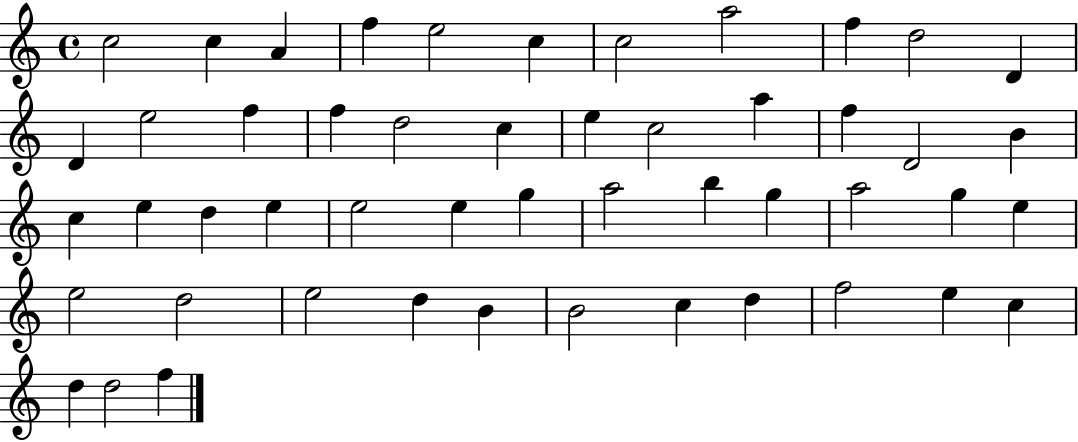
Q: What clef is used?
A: treble